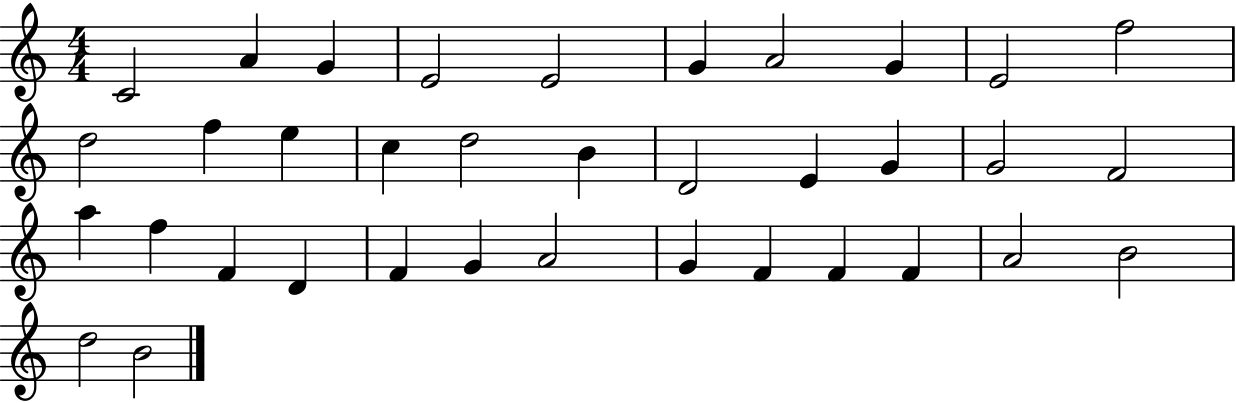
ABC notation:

X:1
T:
M:4/4
L:1/8
K:C
C4 A2 G2 | E4 E4 | G2 A4 G2 | E4 f4 |
d4 f2 e2 | c2 d4 B2 | D4 E2 G2 | G4 F4 |
a2 f2 F2 D2 | F2 G2 A4 | G2 F2 F2 F2 | A4 B4 |
d4 B4 |]